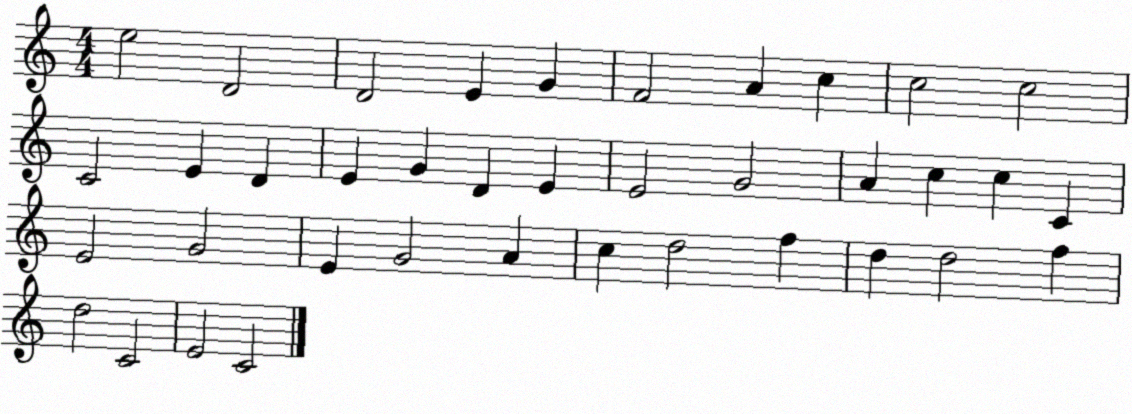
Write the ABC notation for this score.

X:1
T:
M:4/4
L:1/8
K:C
e4 D4 | D4 E2 G2 | F4 A2 c2 | c4 c4 |
C4 E2 D2 | E2 G2 D2 E2 | E4 G4 | A2 c2 c2 C2 |
E4 G4 | E2 G4 A2 | c2 d4 f2 | d2 d4 f2 |
d4 C4 | E4 C4 |]